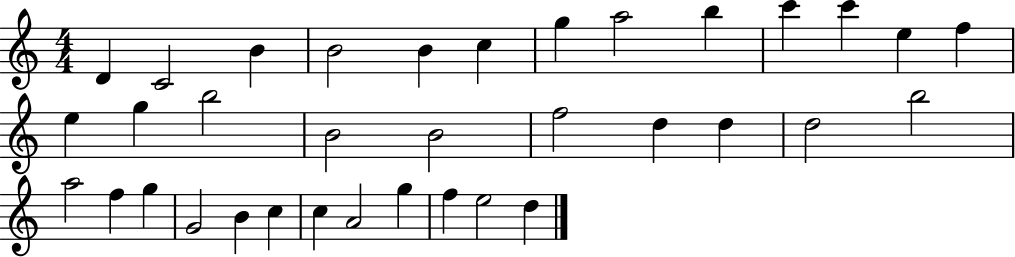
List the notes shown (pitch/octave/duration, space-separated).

D4/q C4/h B4/q B4/h B4/q C5/q G5/q A5/h B5/q C6/q C6/q E5/q F5/q E5/q G5/q B5/h B4/h B4/h F5/h D5/q D5/q D5/h B5/h A5/h F5/q G5/q G4/h B4/q C5/q C5/q A4/h G5/q F5/q E5/h D5/q